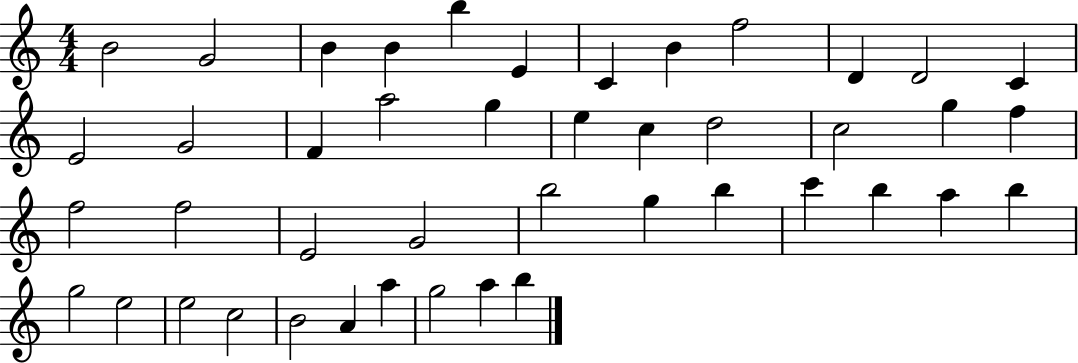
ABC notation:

X:1
T:
M:4/4
L:1/8
K:C
B4 G4 | B2 B2 b2 E2 | C2 B2 f4 | D2 D4 C2 |
E4 G4 | F2 a4 g2 | e2 c2 d4 | c4 g2 f2 |
f4 f4 | E4 G4 | b4 g2 b2 | c'2 b2 a2 b2 |
g4 e4 | e4 c4 | B4 A2 a2 | g4 a2 b2 |]